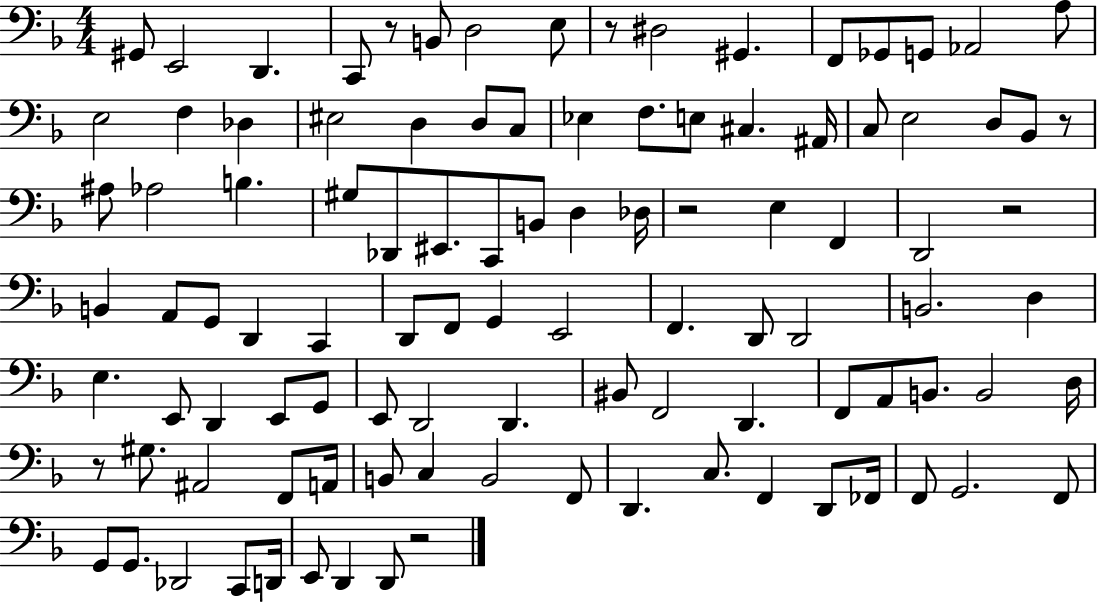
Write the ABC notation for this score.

X:1
T:
M:4/4
L:1/8
K:F clef=bass
^G,, E,,4 D,,3 | C,, z =B,, D,4 E, | z ^D,4 ^G,,3 | F,, _G,, =G,, _A,,4 =A, |
E,4 F,2 _D,2 | ^E,4 D,2 D, C, | _E,2 F,3/2 =E, ^C,3 ^A,,/2 | C, E,4 D, B,, z |
^A, _A,4 =B,3 | ^G, _D,, ^E,,3/2 C,, =B,, =D,2 _D,/2 | z4 E,2 F,,2 | D,,4 z4 |
=B,,2 A,, G,, D,,2 C,,2 | D,, F,, G,,2 E,,4 | F,,3 D,, D,,4 | =B,,6 D,2 |
E,3 E,, D,,2 E,, G,, | E,, D,,4 D,,3 | ^B,, F,,4 D,,3 | F,, A,, =B,,3/2 =B,,4 D,/2 |
z ^G,3/2 ^A,,4 F,, =A,,/2 | =B,, C,2 =B,,4 F,, | D,,3 C,3/2 F,,2 D,, _F,,/2 | F,, G,,6 F,, |
G,, G,,3/2 _D,,4 C,, =D,,/2 | E,, D,,2 D,, z4 |]